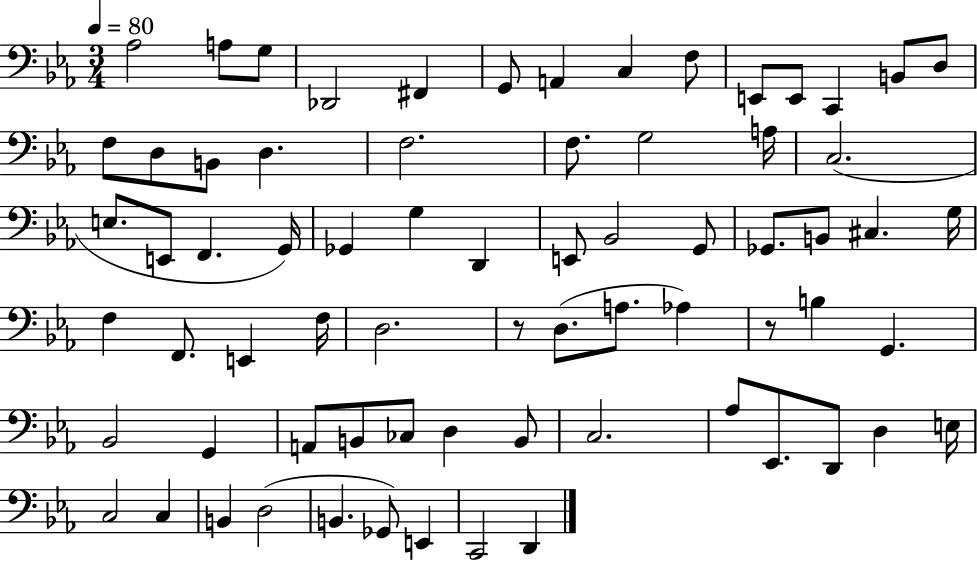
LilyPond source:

{
  \clef bass
  \numericTimeSignature
  \time 3/4
  \key ees \major
  \tempo 4 = 80
  aes2 a8 g8 | des,2 fis,4 | g,8 a,4 c4 f8 | e,8 e,8 c,4 b,8 d8 | \break f8 d8 b,8 d4. | f2. | f8. g2 a16 | c2.( | \break e8. e,8 f,4. g,16) | ges,4 g4 d,4 | e,8 bes,2 g,8 | ges,8. b,8 cis4. g16 | \break f4 f,8. e,4 f16 | d2. | r8 d8.( a8. aes4) | r8 b4 g,4. | \break bes,2 g,4 | a,8 b,8 ces8 d4 b,8 | c2. | aes8 ees,8. d,8 d4 e16 | \break c2 c4 | b,4 d2( | b,4. ges,8) e,4 | c,2 d,4 | \break \bar "|."
}